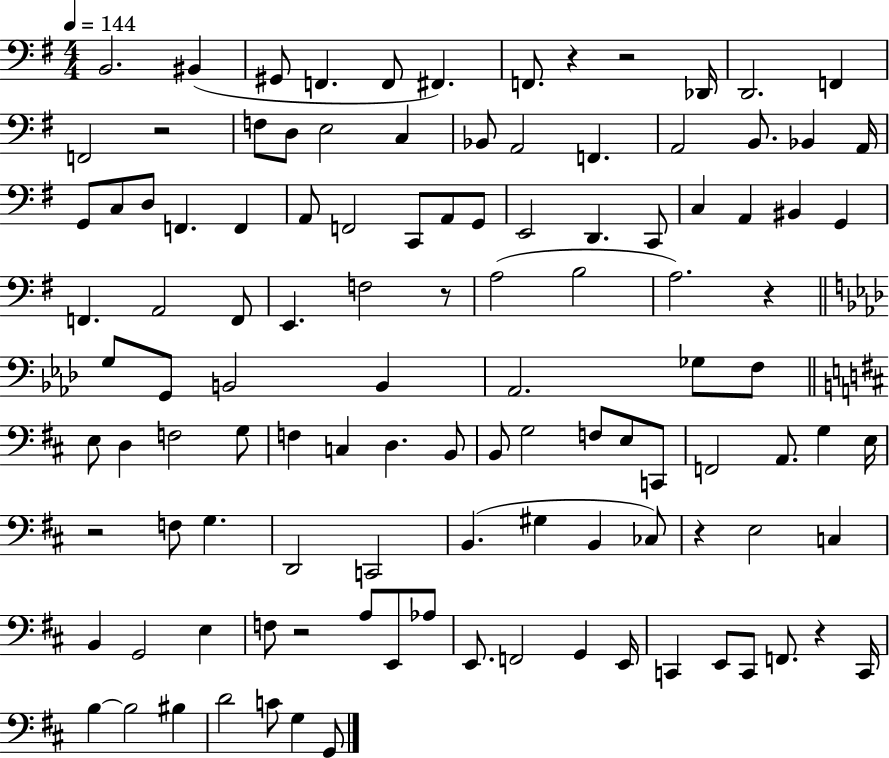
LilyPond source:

{
  \clef bass
  \numericTimeSignature
  \time 4/4
  \key g \major
  \tempo 4 = 144
  b,2. bis,4( | gis,8 f,4. f,8 fis,4.) | f,8. r4 r2 des,16 | d,2. f,4 | \break f,2 r2 | f8 d8 e2 c4 | bes,8 a,2 f,4. | a,2 b,8. bes,4 a,16 | \break g,8 c8 d8 f,4. f,4 | a,8 f,2 c,8 a,8 g,8 | e,2 d,4. c,8 | c4 a,4 bis,4 g,4 | \break f,4. a,2 f,8 | e,4. f2 r8 | a2( b2 | a2.) r4 | \break \bar "||" \break \key f \minor g8 g,8 b,2 b,4 | aes,2. ges8 f8 | \bar "||" \break \key d \major e8 d4 f2 g8 | f4 c4 d4. b,8 | b,8 g2 f8 e8 c,8 | f,2 a,8. g4 e16 | \break r2 f8 g4. | d,2 c,2 | b,4.( gis4 b,4 ces8) | r4 e2 c4 | \break b,4 g,2 e4 | f8 r2 a8 e,8 aes8 | e,8. f,2 g,4 e,16 | c,4 e,8 c,8 f,8. r4 c,16 | \break b4~ b2 bis4 | d'2 c'8 g4 g,8 | \bar "|."
}